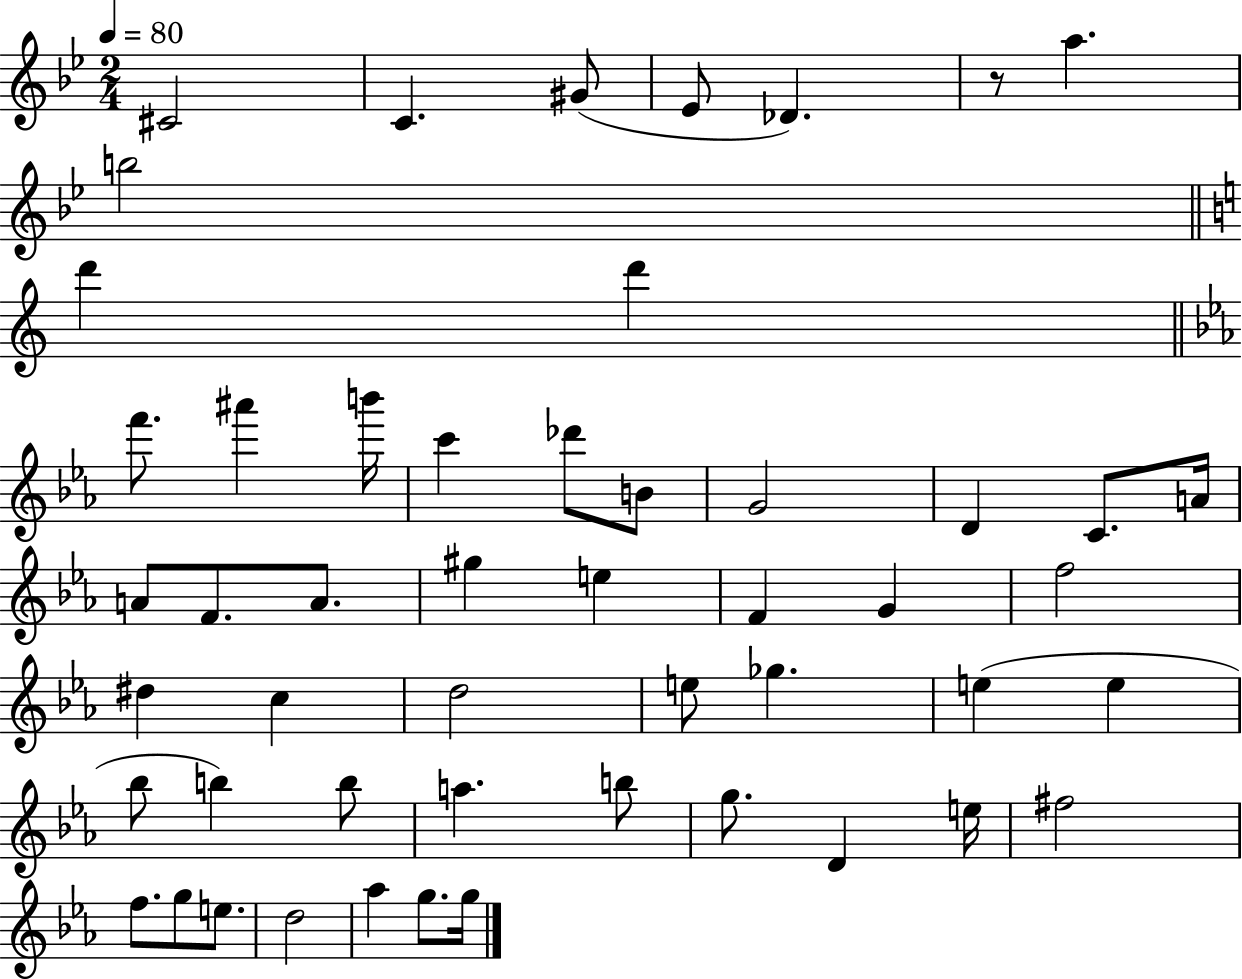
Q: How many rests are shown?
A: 1